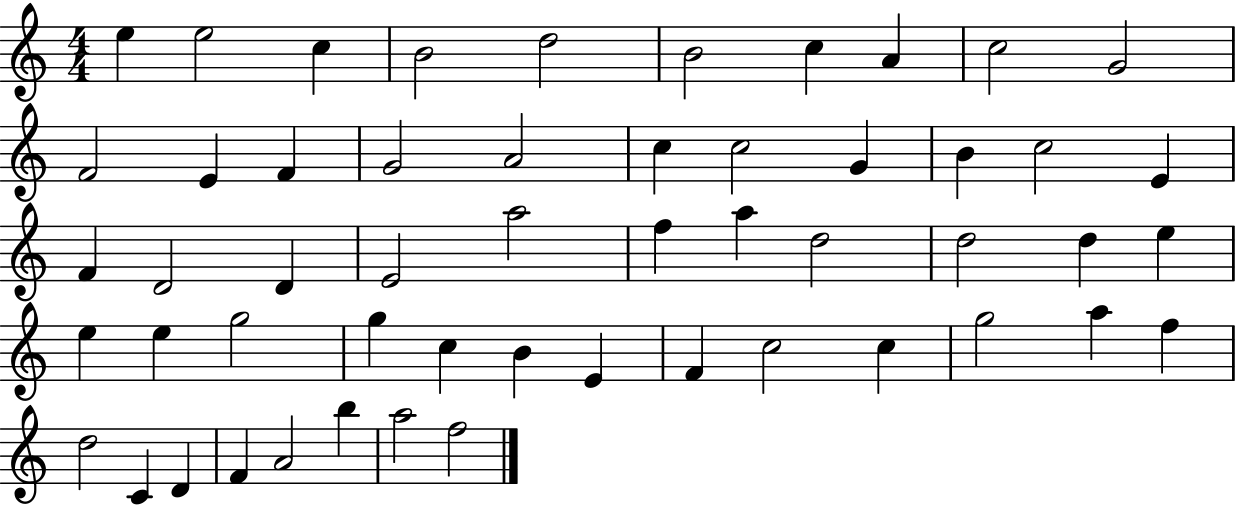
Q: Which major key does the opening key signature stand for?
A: C major